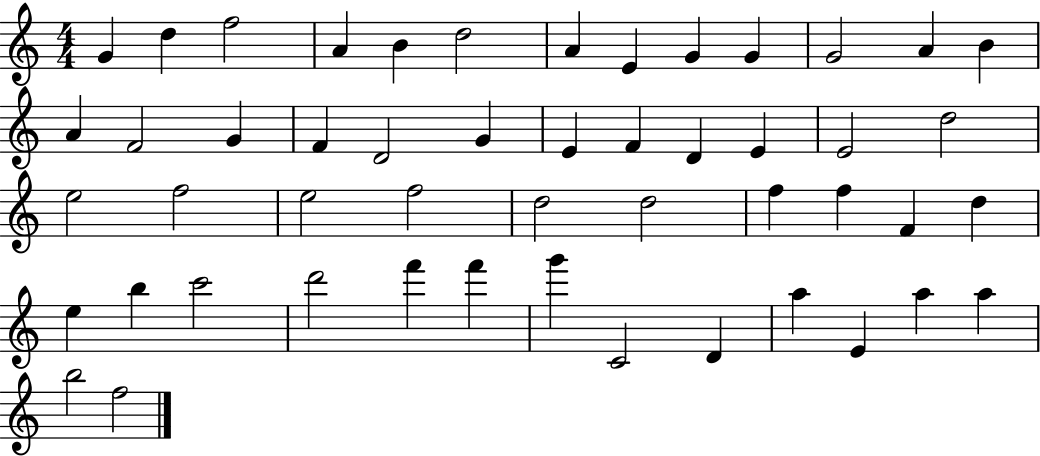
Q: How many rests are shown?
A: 0